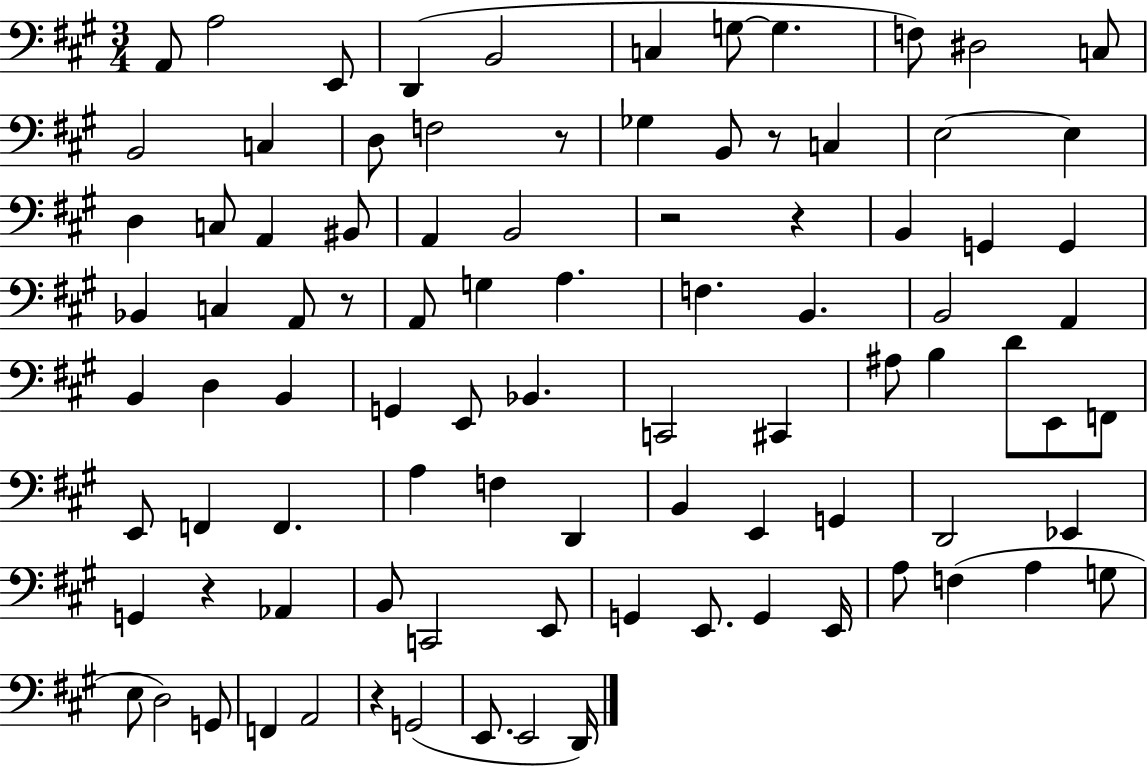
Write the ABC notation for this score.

X:1
T:
M:3/4
L:1/8
K:A clef=bass
A,, A,4 E,, | (D,,2 B,,4 | =C,2 =G,- =G,3 | =F,) ^D,4 =C, |
B,,4 =C,2 | D, =F,4 z | _G,2 B,, z =C,2 | E,4- E,2 |
D,2 =C, A,,2 ^B,, | A,,2 B,,4 | z4 z2 | B,,2 =G,,2 =G,,2 |
_B,,2 =C,2 A,, z | A,, =G,2 A,3 | =F,3 B,,3 | B,,4 A,,2 |
B,,2 D,2 B,,2 | =G,,2 E,, _B,,3 | =C,,4 ^C,,2 | ^A, B,2 D E,, =F,, |
E,, =F,,2 =F,,3 | A,2 =F,2 D,,2 | B,,2 E,,2 =G,,2 | D,,4 _E,,2 |
=G,,2 z2 _A,,2 | B,, =C,,4 E,, | =G,,2 E,,3/2 =G,,2 E,,/2 | A, (=F,2 A,2 =G, |
E, D,4) =G,, | =F,,2 A,,4 | z2 (=G,,4 | E,,3/2 E,,4 D,,/2) |]